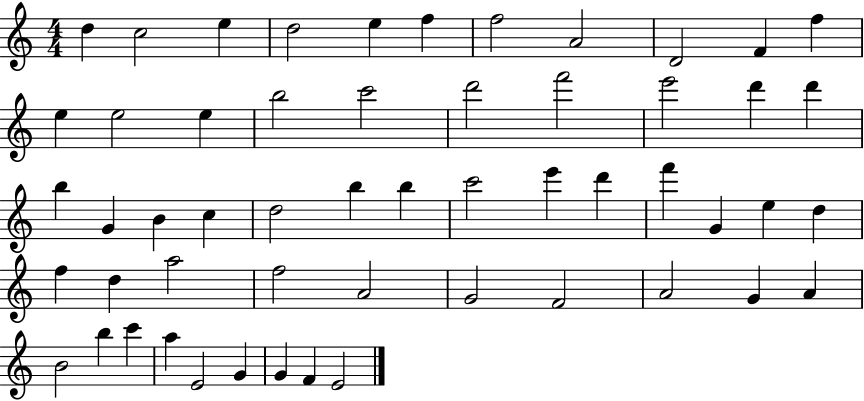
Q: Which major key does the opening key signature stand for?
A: C major